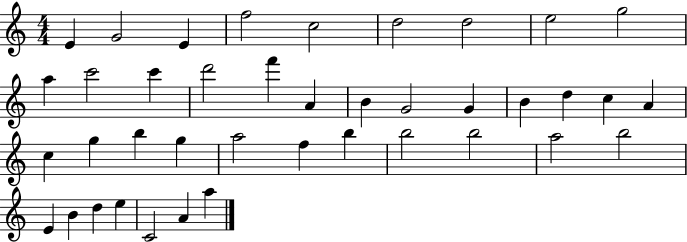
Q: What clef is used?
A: treble